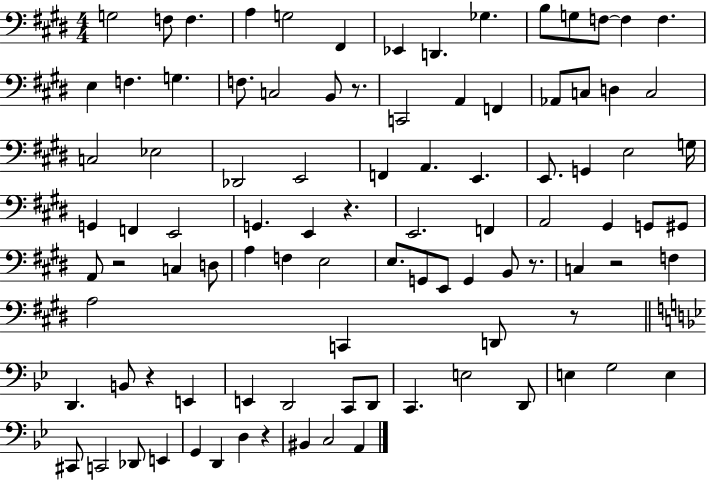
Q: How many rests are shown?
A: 8